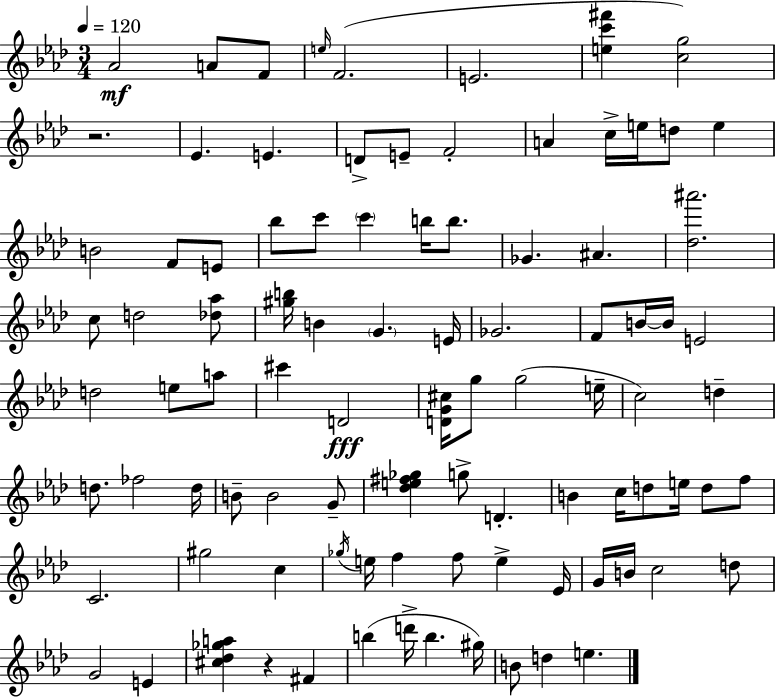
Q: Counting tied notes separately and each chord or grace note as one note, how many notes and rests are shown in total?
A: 93